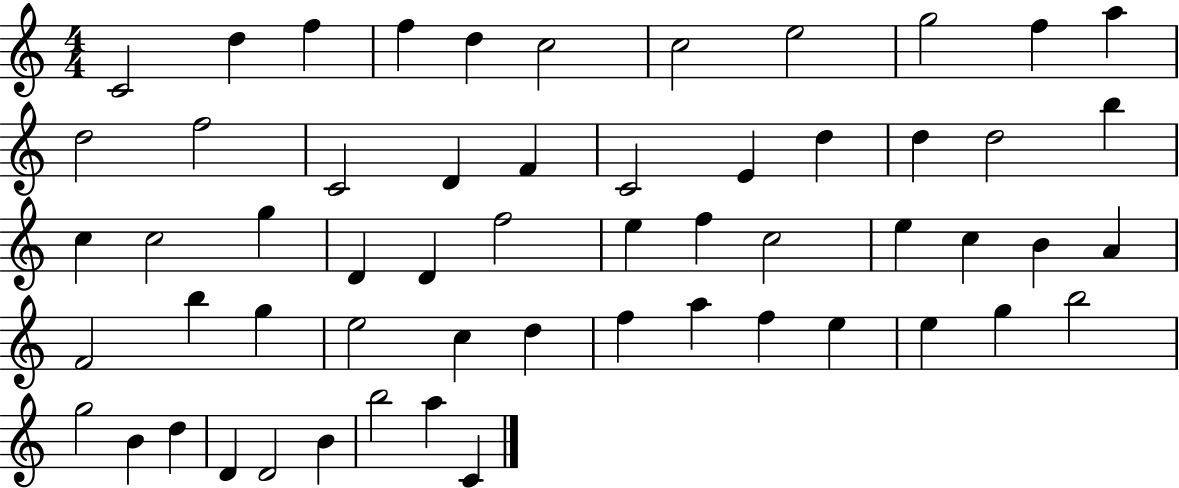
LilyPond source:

{
  \clef treble
  \numericTimeSignature
  \time 4/4
  \key c \major
  c'2 d''4 f''4 | f''4 d''4 c''2 | c''2 e''2 | g''2 f''4 a''4 | \break d''2 f''2 | c'2 d'4 f'4 | c'2 e'4 d''4 | d''4 d''2 b''4 | \break c''4 c''2 g''4 | d'4 d'4 f''2 | e''4 f''4 c''2 | e''4 c''4 b'4 a'4 | \break f'2 b''4 g''4 | e''2 c''4 d''4 | f''4 a''4 f''4 e''4 | e''4 g''4 b''2 | \break g''2 b'4 d''4 | d'4 d'2 b'4 | b''2 a''4 c'4 | \bar "|."
}